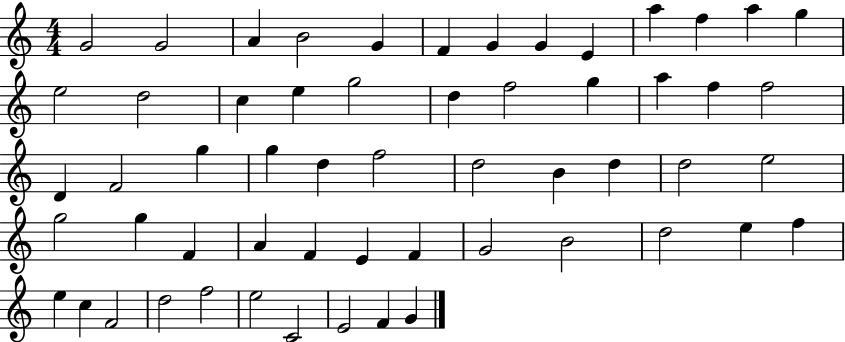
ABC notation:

X:1
T:
M:4/4
L:1/8
K:C
G4 G4 | A2 B4 G2 | F2 G2 G2 E2 | a2 f2 a2 g2 |
e4 d4 | c2 e2 g4 | d2 f4 g2 | a2 f2 f4 |
D2 F4 g2 | g2 d2 f4 | d4 B2 d2 | d4 e4 |
g4 g2 F2 | A2 F2 E2 F2 | G4 B4 | d4 e2 f2 |
e2 c2 F4 | d4 f4 | e4 C4 | E4 F2 G2 |]